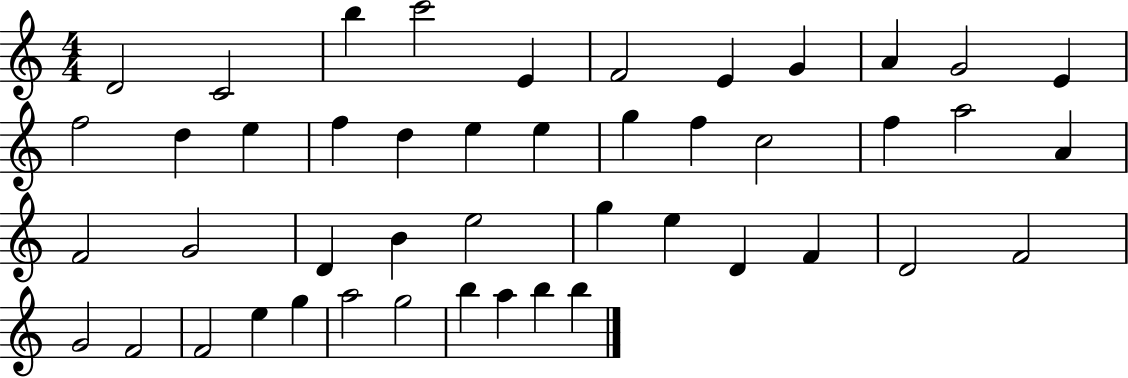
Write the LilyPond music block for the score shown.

{
  \clef treble
  \numericTimeSignature
  \time 4/4
  \key c \major
  d'2 c'2 | b''4 c'''2 e'4 | f'2 e'4 g'4 | a'4 g'2 e'4 | \break f''2 d''4 e''4 | f''4 d''4 e''4 e''4 | g''4 f''4 c''2 | f''4 a''2 a'4 | \break f'2 g'2 | d'4 b'4 e''2 | g''4 e''4 d'4 f'4 | d'2 f'2 | \break g'2 f'2 | f'2 e''4 g''4 | a''2 g''2 | b''4 a''4 b''4 b''4 | \break \bar "|."
}